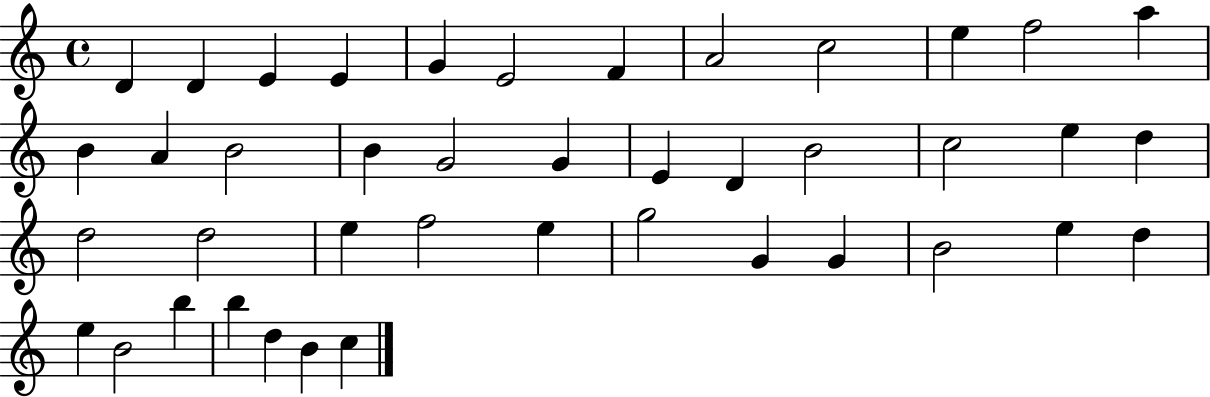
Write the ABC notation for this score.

X:1
T:
M:C
L:1/8
K:C
D2 D2 E2 E2 | G2 E4 F2 | A4 c4 | e2 f4 a2 |
B2 A2 B4 | B2 G4 G2 | E2 D2 B4 | c4 e2 d2 |
d4 d4 | e2 f4 e2 | g4 G2 G2 | B4 e2 d2 |
e2 B4 b2 | b2 d2 B2 c2 |]